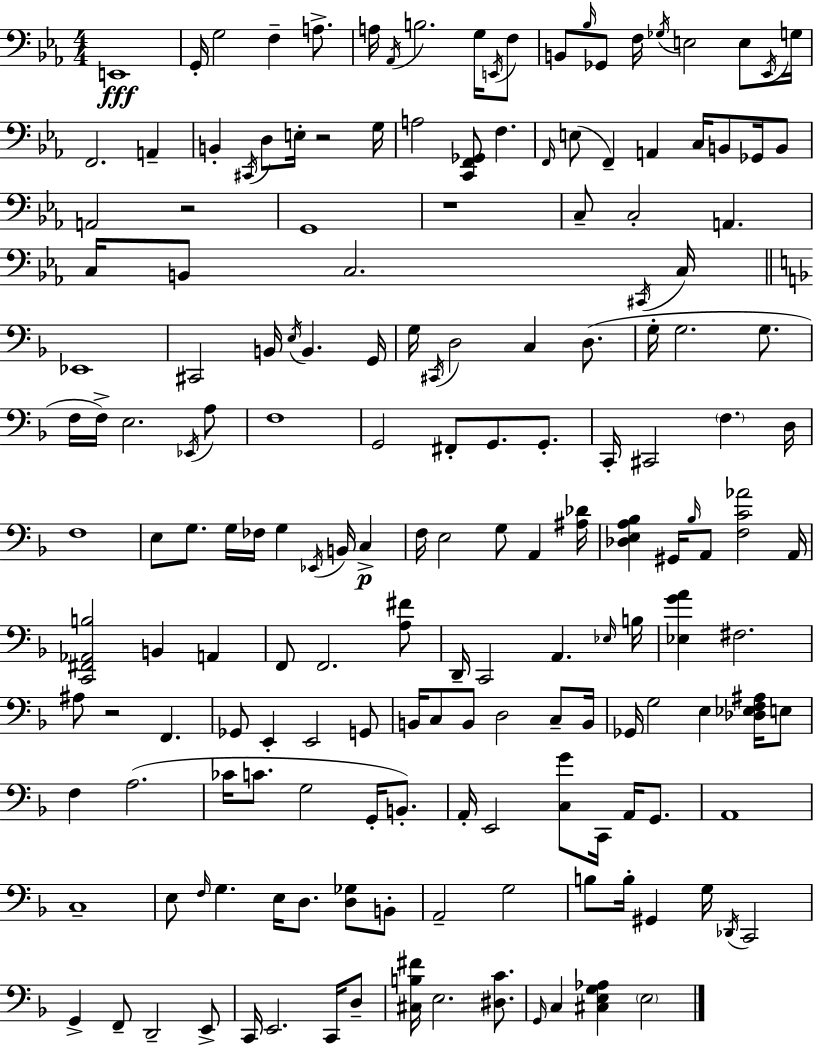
X:1
T:
M:4/4
L:1/8
K:Cm clef=bass
!fff!=E,,8 | .G,,/2 G,4 !tenuto!F,2 !accent!=A,3/2 | =A,/2 {/_A,,/2} =B,6 G,/2 {/=E,,/2} F, | =B,, {_B,/2} _G,, F,/2 {/_G,/2} =E,4 =E, {/_E,,/2} =G,/2 |
F,,6 !tenuto!=A,,2 | .=B,,2 {/^C,,/2} D, .=E,/2 z4 G,/2 | =A,4 [C,,F,,_G,,] F,3 | {F,,/2} (=E, !tenuto!F,,2) =A,,2 C,/2 =B,, _G,,/2 =B,, |
=A,,4 z4 | G,,8 | z8 | !tenuto!C, .C,4 =A,,3 |
C,/2 =B,, C,6 {/^C,,/2} =C,/2 ||
K:F clef=bass
_E,,8 | ^C,,4 =B,,/2 {/E,/2} =B,,3 G,,/2 | G,/2 {/^C,,/2} D,4 =C,2 (D,3/2 | .G,/2 G,6 G,3/2 |
F,/2 !accent!F,/2) E,6 {/_E,,/2} A, | F,8 | G,,4 .^F,, G,,3/2 .G,,3/2 | .C,,/2 ^C,,4 F,3 D,/2 |
F,8 | E, G,3/2 G,/2 _F,/2 G,2 {/_E,,/2} =B,,/2 !p!!accent!C,2 | F,/2 E,4 G, A,,2 [^A,_D]/2 | [_D,E,A,B,]2 ^G,,/2 {B,/2} A,, [F,C_A]4 =A,,/2 |
[C,,^F,,_A,,=B,]4 =B,,2 =A,,2 | F,, F,,6 [A,^F] | !tenuto!D,,/2 C,,4 A,,3 {_E,/2} =B,/2 | [_E,GA]2 ^F,6 |
^A, z4 F,,3 | _G,, .E,,2 E,,4 =G,, | =B,,/2 C, =B,, D,4 !tenuto!C, =B,,/2 | _G,,/2 =G,4 E,2 [_D,_E,F,^A,]/2 =E, |
F,2 (A,6 | _C/2 =C3/2 G,4 .G,,/2 .=B,,3/2) | .A,,/2 E,,4 [C,G] C,,/2 A,,/2 G,,3/2 | A,,8 |
!tenuto!C,8 | E, {F,/2} G,3 E,/2 D,3/2 [D,_G,] .=B,, | !tenuto!A,,4 G,4 | =B, .=B,/2 ^G,,2 =G,/2 {/_D,,/2} C,,4 |
!accent!G,,2 !tenuto!F,, !tenuto!D,,4 !accent!E,, | C,,/2 E,,6 C,,/2 !tenuto!D, | [^C,=B,^F]/2 E,6 [^D,=C]3/2 | {G,,/2} C,2 [^C,E,G,_A,]2 E,4 |]